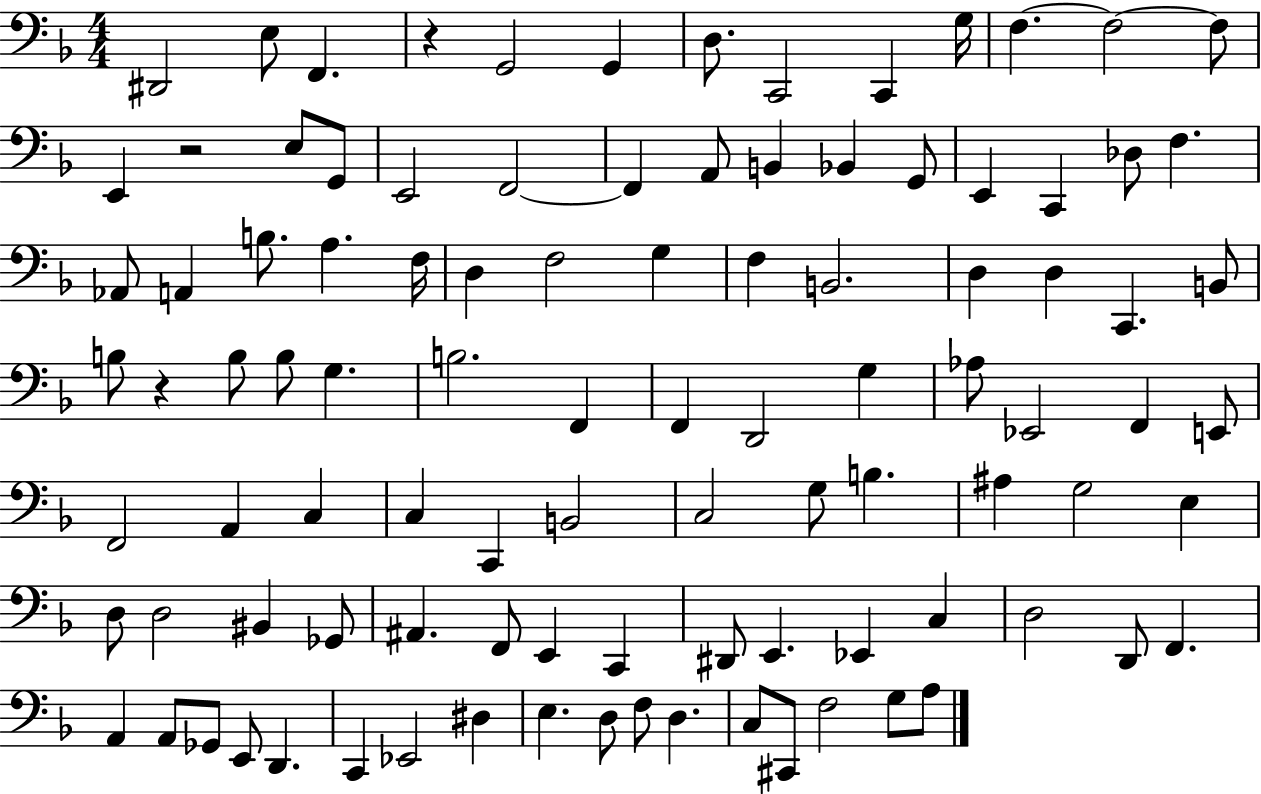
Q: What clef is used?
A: bass